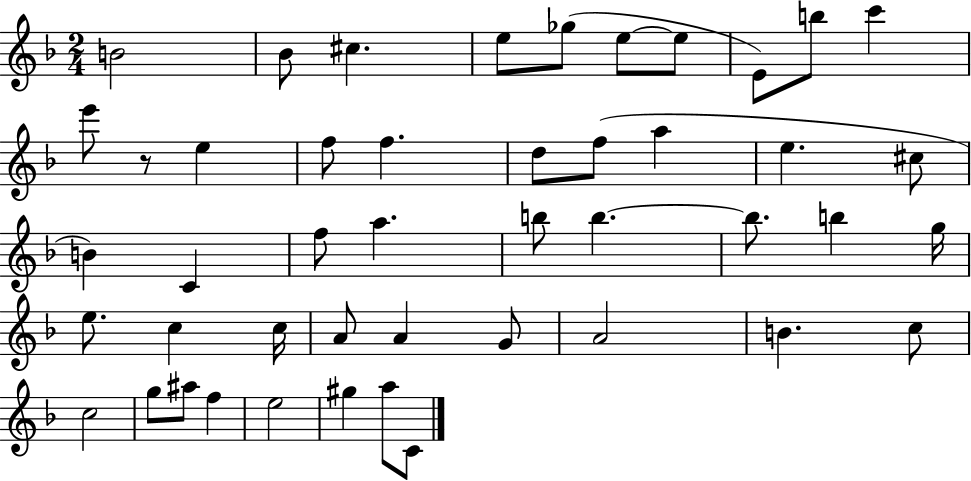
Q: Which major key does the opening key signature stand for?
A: F major